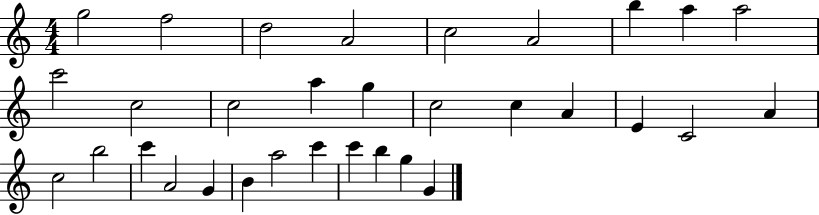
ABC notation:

X:1
T:
M:4/4
L:1/8
K:C
g4 f4 | d4 A4 | c4 A4 | b2 a2 a4 |
c'4 c4 | c4 a2 g2 | c4 c2 A2 | E2 C4 A2 |
c4 b4 | c'2 A4 G2 | B2 a4 c'2 | c'2 b2 g2 G2 |]